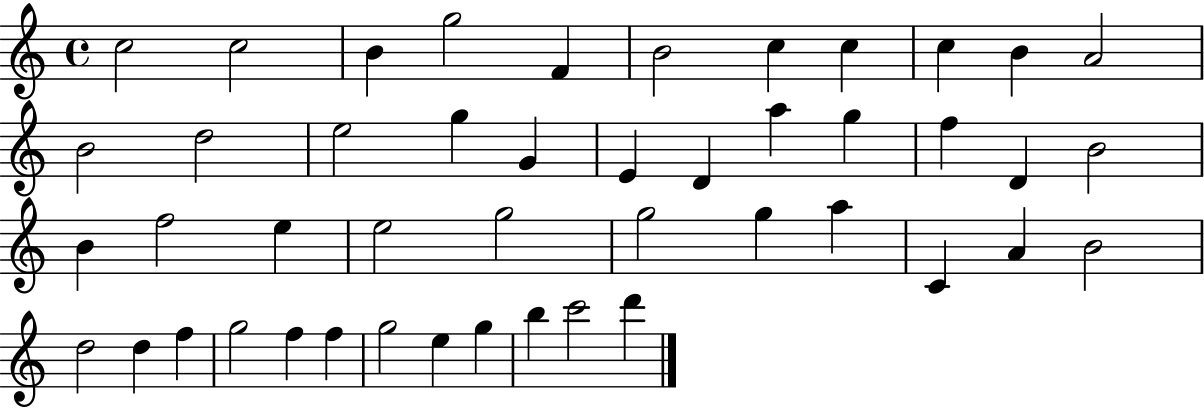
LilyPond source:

{
  \clef treble
  \time 4/4
  \defaultTimeSignature
  \key c \major
  c''2 c''2 | b'4 g''2 f'4 | b'2 c''4 c''4 | c''4 b'4 a'2 | \break b'2 d''2 | e''2 g''4 g'4 | e'4 d'4 a''4 g''4 | f''4 d'4 b'2 | \break b'4 f''2 e''4 | e''2 g''2 | g''2 g''4 a''4 | c'4 a'4 b'2 | \break d''2 d''4 f''4 | g''2 f''4 f''4 | g''2 e''4 g''4 | b''4 c'''2 d'''4 | \break \bar "|."
}